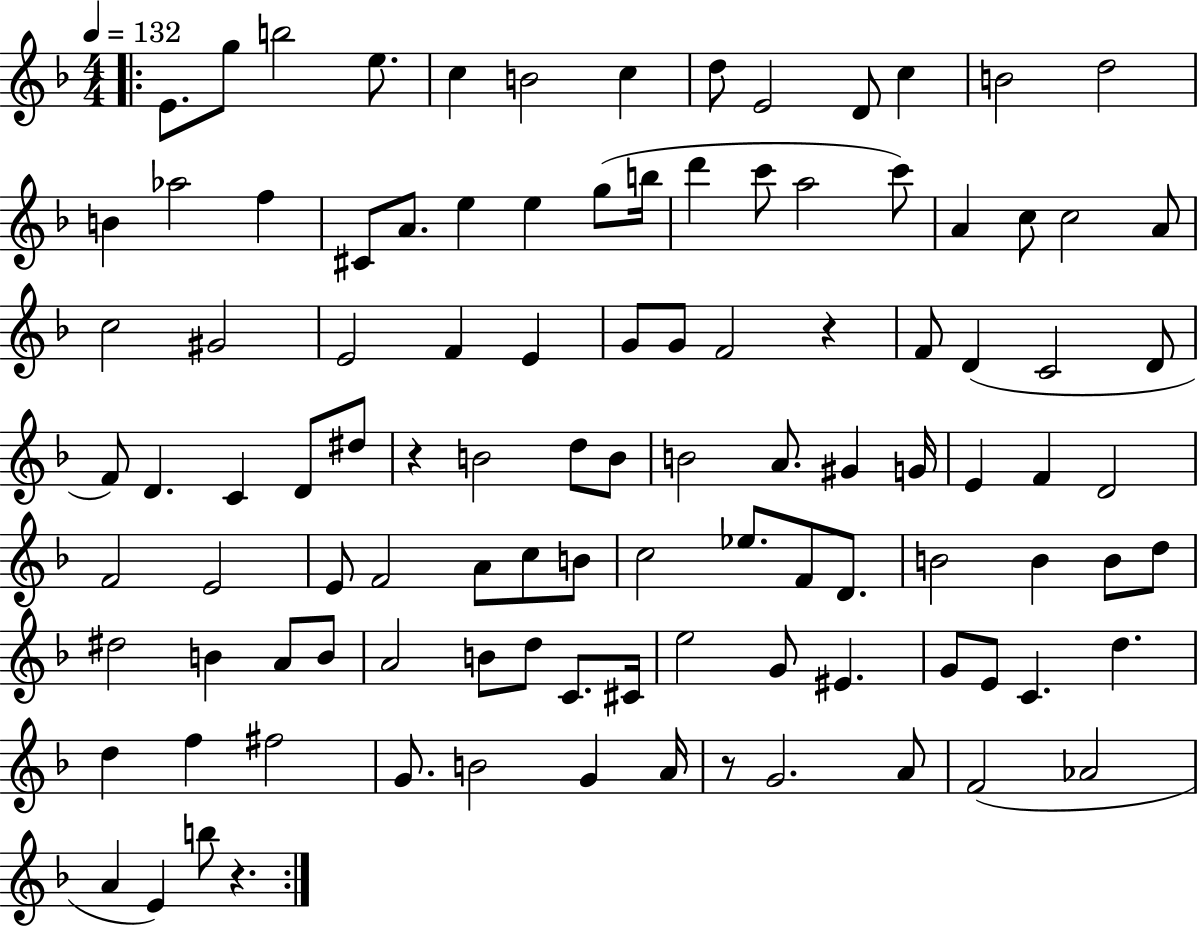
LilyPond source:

{
  \clef treble
  \numericTimeSignature
  \time 4/4
  \key f \major
  \tempo 4 = 132
  \repeat volta 2 { \bar ".|:" e'8. g''8 b''2 e''8. | c''4 b'2 c''4 | d''8 e'2 d'8 c''4 | b'2 d''2 | \break b'4 aes''2 f''4 | cis'8 a'8. e''4 e''4 g''8( b''16 | d'''4 c'''8 a''2 c'''8) | a'4 c''8 c''2 a'8 | \break c''2 gis'2 | e'2 f'4 e'4 | g'8 g'8 f'2 r4 | f'8 d'4( c'2 d'8 | \break f'8) d'4. c'4 d'8 dis''8 | r4 b'2 d''8 b'8 | b'2 a'8. gis'4 g'16 | e'4 f'4 d'2 | \break f'2 e'2 | e'8 f'2 a'8 c''8 b'8 | c''2 ees''8. f'8 d'8. | b'2 b'4 b'8 d''8 | \break dis''2 b'4 a'8 b'8 | a'2 b'8 d''8 c'8. cis'16 | e''2 g'8 eis'4. | g'8 e'8 c'4. d''4. | \break d''4 f''4 fis''2 | g'8. b'2 g'4 a'16 | r8 g'2. a'8 | f'2( aes'2 | \break a'4 e'4) b''8 r4. | }
}